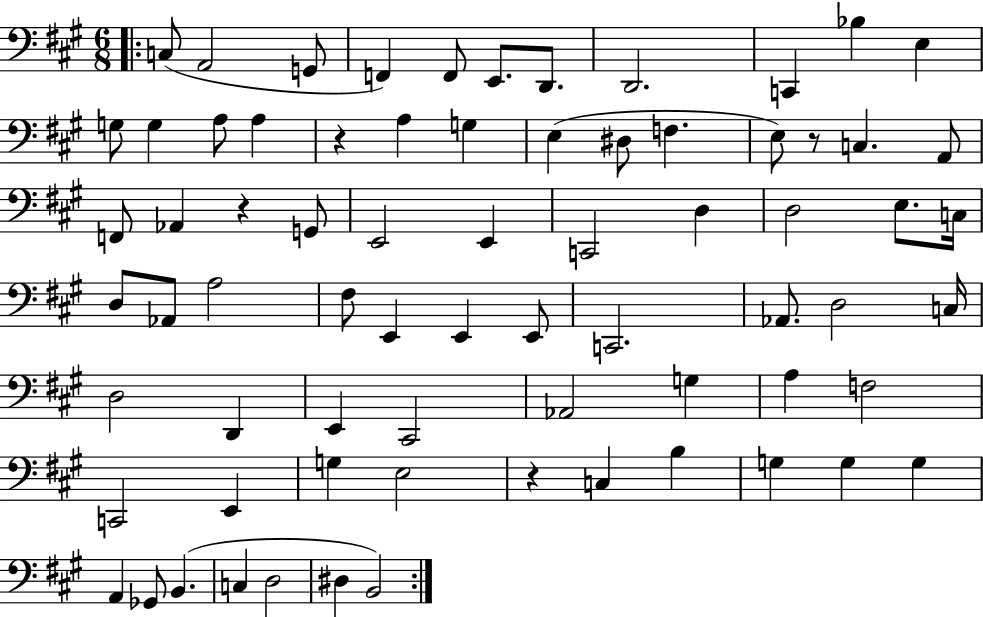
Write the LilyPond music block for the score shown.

{
  \clef bass
  \numericTimeSignature
  \time 6/8
  \key a \major
  \repeat volta 2 { \bar ".|:" c8( a,2 g,8 | f,4) f,8 e,8. d,8. | d,2. | c,4 bes4 e4 | \break g8 g4 a8 a4 | r4 a4 g4 | e4( dis8 f4. | e8) r8 c4. a,8 | \break f,8 aes,4 r4 g,8 | e,2 e,4 | c,2 d4 | d2 e8. c16 | \break d8 aes,8 a2 | fis8 e,4 e,4 e,8 | c,2. | aes,8. d2 c16 | \break d2 d,4 | e,4 cis,2 | aes,2 g4 | a4 f2 | \break c,2 e,4 | g4 e2 | r4 c4 b4 | g4 g4 g4 | \break a,4 ges,8 b,4.( | c4 d2 | dis4 b,2) | }
}